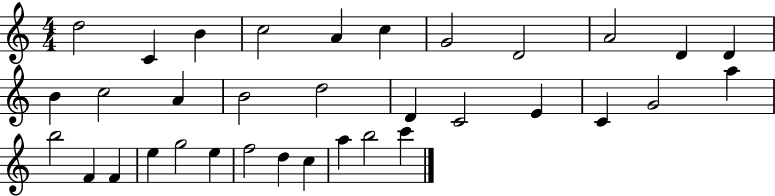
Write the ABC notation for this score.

X:1
T:
M:4/4
L:1/8
K:C
d4 C2 B2 | c4 A2 c2 | G4 D4 | A4 D2 D2 |
B2 c4 A2 | B4 d4 | D2 C4 E2 | C2 G4 a2 |
b4 F2 F2 | e2 g4 e2 | f4 d2 c2 | a2 b4 c'2 |]